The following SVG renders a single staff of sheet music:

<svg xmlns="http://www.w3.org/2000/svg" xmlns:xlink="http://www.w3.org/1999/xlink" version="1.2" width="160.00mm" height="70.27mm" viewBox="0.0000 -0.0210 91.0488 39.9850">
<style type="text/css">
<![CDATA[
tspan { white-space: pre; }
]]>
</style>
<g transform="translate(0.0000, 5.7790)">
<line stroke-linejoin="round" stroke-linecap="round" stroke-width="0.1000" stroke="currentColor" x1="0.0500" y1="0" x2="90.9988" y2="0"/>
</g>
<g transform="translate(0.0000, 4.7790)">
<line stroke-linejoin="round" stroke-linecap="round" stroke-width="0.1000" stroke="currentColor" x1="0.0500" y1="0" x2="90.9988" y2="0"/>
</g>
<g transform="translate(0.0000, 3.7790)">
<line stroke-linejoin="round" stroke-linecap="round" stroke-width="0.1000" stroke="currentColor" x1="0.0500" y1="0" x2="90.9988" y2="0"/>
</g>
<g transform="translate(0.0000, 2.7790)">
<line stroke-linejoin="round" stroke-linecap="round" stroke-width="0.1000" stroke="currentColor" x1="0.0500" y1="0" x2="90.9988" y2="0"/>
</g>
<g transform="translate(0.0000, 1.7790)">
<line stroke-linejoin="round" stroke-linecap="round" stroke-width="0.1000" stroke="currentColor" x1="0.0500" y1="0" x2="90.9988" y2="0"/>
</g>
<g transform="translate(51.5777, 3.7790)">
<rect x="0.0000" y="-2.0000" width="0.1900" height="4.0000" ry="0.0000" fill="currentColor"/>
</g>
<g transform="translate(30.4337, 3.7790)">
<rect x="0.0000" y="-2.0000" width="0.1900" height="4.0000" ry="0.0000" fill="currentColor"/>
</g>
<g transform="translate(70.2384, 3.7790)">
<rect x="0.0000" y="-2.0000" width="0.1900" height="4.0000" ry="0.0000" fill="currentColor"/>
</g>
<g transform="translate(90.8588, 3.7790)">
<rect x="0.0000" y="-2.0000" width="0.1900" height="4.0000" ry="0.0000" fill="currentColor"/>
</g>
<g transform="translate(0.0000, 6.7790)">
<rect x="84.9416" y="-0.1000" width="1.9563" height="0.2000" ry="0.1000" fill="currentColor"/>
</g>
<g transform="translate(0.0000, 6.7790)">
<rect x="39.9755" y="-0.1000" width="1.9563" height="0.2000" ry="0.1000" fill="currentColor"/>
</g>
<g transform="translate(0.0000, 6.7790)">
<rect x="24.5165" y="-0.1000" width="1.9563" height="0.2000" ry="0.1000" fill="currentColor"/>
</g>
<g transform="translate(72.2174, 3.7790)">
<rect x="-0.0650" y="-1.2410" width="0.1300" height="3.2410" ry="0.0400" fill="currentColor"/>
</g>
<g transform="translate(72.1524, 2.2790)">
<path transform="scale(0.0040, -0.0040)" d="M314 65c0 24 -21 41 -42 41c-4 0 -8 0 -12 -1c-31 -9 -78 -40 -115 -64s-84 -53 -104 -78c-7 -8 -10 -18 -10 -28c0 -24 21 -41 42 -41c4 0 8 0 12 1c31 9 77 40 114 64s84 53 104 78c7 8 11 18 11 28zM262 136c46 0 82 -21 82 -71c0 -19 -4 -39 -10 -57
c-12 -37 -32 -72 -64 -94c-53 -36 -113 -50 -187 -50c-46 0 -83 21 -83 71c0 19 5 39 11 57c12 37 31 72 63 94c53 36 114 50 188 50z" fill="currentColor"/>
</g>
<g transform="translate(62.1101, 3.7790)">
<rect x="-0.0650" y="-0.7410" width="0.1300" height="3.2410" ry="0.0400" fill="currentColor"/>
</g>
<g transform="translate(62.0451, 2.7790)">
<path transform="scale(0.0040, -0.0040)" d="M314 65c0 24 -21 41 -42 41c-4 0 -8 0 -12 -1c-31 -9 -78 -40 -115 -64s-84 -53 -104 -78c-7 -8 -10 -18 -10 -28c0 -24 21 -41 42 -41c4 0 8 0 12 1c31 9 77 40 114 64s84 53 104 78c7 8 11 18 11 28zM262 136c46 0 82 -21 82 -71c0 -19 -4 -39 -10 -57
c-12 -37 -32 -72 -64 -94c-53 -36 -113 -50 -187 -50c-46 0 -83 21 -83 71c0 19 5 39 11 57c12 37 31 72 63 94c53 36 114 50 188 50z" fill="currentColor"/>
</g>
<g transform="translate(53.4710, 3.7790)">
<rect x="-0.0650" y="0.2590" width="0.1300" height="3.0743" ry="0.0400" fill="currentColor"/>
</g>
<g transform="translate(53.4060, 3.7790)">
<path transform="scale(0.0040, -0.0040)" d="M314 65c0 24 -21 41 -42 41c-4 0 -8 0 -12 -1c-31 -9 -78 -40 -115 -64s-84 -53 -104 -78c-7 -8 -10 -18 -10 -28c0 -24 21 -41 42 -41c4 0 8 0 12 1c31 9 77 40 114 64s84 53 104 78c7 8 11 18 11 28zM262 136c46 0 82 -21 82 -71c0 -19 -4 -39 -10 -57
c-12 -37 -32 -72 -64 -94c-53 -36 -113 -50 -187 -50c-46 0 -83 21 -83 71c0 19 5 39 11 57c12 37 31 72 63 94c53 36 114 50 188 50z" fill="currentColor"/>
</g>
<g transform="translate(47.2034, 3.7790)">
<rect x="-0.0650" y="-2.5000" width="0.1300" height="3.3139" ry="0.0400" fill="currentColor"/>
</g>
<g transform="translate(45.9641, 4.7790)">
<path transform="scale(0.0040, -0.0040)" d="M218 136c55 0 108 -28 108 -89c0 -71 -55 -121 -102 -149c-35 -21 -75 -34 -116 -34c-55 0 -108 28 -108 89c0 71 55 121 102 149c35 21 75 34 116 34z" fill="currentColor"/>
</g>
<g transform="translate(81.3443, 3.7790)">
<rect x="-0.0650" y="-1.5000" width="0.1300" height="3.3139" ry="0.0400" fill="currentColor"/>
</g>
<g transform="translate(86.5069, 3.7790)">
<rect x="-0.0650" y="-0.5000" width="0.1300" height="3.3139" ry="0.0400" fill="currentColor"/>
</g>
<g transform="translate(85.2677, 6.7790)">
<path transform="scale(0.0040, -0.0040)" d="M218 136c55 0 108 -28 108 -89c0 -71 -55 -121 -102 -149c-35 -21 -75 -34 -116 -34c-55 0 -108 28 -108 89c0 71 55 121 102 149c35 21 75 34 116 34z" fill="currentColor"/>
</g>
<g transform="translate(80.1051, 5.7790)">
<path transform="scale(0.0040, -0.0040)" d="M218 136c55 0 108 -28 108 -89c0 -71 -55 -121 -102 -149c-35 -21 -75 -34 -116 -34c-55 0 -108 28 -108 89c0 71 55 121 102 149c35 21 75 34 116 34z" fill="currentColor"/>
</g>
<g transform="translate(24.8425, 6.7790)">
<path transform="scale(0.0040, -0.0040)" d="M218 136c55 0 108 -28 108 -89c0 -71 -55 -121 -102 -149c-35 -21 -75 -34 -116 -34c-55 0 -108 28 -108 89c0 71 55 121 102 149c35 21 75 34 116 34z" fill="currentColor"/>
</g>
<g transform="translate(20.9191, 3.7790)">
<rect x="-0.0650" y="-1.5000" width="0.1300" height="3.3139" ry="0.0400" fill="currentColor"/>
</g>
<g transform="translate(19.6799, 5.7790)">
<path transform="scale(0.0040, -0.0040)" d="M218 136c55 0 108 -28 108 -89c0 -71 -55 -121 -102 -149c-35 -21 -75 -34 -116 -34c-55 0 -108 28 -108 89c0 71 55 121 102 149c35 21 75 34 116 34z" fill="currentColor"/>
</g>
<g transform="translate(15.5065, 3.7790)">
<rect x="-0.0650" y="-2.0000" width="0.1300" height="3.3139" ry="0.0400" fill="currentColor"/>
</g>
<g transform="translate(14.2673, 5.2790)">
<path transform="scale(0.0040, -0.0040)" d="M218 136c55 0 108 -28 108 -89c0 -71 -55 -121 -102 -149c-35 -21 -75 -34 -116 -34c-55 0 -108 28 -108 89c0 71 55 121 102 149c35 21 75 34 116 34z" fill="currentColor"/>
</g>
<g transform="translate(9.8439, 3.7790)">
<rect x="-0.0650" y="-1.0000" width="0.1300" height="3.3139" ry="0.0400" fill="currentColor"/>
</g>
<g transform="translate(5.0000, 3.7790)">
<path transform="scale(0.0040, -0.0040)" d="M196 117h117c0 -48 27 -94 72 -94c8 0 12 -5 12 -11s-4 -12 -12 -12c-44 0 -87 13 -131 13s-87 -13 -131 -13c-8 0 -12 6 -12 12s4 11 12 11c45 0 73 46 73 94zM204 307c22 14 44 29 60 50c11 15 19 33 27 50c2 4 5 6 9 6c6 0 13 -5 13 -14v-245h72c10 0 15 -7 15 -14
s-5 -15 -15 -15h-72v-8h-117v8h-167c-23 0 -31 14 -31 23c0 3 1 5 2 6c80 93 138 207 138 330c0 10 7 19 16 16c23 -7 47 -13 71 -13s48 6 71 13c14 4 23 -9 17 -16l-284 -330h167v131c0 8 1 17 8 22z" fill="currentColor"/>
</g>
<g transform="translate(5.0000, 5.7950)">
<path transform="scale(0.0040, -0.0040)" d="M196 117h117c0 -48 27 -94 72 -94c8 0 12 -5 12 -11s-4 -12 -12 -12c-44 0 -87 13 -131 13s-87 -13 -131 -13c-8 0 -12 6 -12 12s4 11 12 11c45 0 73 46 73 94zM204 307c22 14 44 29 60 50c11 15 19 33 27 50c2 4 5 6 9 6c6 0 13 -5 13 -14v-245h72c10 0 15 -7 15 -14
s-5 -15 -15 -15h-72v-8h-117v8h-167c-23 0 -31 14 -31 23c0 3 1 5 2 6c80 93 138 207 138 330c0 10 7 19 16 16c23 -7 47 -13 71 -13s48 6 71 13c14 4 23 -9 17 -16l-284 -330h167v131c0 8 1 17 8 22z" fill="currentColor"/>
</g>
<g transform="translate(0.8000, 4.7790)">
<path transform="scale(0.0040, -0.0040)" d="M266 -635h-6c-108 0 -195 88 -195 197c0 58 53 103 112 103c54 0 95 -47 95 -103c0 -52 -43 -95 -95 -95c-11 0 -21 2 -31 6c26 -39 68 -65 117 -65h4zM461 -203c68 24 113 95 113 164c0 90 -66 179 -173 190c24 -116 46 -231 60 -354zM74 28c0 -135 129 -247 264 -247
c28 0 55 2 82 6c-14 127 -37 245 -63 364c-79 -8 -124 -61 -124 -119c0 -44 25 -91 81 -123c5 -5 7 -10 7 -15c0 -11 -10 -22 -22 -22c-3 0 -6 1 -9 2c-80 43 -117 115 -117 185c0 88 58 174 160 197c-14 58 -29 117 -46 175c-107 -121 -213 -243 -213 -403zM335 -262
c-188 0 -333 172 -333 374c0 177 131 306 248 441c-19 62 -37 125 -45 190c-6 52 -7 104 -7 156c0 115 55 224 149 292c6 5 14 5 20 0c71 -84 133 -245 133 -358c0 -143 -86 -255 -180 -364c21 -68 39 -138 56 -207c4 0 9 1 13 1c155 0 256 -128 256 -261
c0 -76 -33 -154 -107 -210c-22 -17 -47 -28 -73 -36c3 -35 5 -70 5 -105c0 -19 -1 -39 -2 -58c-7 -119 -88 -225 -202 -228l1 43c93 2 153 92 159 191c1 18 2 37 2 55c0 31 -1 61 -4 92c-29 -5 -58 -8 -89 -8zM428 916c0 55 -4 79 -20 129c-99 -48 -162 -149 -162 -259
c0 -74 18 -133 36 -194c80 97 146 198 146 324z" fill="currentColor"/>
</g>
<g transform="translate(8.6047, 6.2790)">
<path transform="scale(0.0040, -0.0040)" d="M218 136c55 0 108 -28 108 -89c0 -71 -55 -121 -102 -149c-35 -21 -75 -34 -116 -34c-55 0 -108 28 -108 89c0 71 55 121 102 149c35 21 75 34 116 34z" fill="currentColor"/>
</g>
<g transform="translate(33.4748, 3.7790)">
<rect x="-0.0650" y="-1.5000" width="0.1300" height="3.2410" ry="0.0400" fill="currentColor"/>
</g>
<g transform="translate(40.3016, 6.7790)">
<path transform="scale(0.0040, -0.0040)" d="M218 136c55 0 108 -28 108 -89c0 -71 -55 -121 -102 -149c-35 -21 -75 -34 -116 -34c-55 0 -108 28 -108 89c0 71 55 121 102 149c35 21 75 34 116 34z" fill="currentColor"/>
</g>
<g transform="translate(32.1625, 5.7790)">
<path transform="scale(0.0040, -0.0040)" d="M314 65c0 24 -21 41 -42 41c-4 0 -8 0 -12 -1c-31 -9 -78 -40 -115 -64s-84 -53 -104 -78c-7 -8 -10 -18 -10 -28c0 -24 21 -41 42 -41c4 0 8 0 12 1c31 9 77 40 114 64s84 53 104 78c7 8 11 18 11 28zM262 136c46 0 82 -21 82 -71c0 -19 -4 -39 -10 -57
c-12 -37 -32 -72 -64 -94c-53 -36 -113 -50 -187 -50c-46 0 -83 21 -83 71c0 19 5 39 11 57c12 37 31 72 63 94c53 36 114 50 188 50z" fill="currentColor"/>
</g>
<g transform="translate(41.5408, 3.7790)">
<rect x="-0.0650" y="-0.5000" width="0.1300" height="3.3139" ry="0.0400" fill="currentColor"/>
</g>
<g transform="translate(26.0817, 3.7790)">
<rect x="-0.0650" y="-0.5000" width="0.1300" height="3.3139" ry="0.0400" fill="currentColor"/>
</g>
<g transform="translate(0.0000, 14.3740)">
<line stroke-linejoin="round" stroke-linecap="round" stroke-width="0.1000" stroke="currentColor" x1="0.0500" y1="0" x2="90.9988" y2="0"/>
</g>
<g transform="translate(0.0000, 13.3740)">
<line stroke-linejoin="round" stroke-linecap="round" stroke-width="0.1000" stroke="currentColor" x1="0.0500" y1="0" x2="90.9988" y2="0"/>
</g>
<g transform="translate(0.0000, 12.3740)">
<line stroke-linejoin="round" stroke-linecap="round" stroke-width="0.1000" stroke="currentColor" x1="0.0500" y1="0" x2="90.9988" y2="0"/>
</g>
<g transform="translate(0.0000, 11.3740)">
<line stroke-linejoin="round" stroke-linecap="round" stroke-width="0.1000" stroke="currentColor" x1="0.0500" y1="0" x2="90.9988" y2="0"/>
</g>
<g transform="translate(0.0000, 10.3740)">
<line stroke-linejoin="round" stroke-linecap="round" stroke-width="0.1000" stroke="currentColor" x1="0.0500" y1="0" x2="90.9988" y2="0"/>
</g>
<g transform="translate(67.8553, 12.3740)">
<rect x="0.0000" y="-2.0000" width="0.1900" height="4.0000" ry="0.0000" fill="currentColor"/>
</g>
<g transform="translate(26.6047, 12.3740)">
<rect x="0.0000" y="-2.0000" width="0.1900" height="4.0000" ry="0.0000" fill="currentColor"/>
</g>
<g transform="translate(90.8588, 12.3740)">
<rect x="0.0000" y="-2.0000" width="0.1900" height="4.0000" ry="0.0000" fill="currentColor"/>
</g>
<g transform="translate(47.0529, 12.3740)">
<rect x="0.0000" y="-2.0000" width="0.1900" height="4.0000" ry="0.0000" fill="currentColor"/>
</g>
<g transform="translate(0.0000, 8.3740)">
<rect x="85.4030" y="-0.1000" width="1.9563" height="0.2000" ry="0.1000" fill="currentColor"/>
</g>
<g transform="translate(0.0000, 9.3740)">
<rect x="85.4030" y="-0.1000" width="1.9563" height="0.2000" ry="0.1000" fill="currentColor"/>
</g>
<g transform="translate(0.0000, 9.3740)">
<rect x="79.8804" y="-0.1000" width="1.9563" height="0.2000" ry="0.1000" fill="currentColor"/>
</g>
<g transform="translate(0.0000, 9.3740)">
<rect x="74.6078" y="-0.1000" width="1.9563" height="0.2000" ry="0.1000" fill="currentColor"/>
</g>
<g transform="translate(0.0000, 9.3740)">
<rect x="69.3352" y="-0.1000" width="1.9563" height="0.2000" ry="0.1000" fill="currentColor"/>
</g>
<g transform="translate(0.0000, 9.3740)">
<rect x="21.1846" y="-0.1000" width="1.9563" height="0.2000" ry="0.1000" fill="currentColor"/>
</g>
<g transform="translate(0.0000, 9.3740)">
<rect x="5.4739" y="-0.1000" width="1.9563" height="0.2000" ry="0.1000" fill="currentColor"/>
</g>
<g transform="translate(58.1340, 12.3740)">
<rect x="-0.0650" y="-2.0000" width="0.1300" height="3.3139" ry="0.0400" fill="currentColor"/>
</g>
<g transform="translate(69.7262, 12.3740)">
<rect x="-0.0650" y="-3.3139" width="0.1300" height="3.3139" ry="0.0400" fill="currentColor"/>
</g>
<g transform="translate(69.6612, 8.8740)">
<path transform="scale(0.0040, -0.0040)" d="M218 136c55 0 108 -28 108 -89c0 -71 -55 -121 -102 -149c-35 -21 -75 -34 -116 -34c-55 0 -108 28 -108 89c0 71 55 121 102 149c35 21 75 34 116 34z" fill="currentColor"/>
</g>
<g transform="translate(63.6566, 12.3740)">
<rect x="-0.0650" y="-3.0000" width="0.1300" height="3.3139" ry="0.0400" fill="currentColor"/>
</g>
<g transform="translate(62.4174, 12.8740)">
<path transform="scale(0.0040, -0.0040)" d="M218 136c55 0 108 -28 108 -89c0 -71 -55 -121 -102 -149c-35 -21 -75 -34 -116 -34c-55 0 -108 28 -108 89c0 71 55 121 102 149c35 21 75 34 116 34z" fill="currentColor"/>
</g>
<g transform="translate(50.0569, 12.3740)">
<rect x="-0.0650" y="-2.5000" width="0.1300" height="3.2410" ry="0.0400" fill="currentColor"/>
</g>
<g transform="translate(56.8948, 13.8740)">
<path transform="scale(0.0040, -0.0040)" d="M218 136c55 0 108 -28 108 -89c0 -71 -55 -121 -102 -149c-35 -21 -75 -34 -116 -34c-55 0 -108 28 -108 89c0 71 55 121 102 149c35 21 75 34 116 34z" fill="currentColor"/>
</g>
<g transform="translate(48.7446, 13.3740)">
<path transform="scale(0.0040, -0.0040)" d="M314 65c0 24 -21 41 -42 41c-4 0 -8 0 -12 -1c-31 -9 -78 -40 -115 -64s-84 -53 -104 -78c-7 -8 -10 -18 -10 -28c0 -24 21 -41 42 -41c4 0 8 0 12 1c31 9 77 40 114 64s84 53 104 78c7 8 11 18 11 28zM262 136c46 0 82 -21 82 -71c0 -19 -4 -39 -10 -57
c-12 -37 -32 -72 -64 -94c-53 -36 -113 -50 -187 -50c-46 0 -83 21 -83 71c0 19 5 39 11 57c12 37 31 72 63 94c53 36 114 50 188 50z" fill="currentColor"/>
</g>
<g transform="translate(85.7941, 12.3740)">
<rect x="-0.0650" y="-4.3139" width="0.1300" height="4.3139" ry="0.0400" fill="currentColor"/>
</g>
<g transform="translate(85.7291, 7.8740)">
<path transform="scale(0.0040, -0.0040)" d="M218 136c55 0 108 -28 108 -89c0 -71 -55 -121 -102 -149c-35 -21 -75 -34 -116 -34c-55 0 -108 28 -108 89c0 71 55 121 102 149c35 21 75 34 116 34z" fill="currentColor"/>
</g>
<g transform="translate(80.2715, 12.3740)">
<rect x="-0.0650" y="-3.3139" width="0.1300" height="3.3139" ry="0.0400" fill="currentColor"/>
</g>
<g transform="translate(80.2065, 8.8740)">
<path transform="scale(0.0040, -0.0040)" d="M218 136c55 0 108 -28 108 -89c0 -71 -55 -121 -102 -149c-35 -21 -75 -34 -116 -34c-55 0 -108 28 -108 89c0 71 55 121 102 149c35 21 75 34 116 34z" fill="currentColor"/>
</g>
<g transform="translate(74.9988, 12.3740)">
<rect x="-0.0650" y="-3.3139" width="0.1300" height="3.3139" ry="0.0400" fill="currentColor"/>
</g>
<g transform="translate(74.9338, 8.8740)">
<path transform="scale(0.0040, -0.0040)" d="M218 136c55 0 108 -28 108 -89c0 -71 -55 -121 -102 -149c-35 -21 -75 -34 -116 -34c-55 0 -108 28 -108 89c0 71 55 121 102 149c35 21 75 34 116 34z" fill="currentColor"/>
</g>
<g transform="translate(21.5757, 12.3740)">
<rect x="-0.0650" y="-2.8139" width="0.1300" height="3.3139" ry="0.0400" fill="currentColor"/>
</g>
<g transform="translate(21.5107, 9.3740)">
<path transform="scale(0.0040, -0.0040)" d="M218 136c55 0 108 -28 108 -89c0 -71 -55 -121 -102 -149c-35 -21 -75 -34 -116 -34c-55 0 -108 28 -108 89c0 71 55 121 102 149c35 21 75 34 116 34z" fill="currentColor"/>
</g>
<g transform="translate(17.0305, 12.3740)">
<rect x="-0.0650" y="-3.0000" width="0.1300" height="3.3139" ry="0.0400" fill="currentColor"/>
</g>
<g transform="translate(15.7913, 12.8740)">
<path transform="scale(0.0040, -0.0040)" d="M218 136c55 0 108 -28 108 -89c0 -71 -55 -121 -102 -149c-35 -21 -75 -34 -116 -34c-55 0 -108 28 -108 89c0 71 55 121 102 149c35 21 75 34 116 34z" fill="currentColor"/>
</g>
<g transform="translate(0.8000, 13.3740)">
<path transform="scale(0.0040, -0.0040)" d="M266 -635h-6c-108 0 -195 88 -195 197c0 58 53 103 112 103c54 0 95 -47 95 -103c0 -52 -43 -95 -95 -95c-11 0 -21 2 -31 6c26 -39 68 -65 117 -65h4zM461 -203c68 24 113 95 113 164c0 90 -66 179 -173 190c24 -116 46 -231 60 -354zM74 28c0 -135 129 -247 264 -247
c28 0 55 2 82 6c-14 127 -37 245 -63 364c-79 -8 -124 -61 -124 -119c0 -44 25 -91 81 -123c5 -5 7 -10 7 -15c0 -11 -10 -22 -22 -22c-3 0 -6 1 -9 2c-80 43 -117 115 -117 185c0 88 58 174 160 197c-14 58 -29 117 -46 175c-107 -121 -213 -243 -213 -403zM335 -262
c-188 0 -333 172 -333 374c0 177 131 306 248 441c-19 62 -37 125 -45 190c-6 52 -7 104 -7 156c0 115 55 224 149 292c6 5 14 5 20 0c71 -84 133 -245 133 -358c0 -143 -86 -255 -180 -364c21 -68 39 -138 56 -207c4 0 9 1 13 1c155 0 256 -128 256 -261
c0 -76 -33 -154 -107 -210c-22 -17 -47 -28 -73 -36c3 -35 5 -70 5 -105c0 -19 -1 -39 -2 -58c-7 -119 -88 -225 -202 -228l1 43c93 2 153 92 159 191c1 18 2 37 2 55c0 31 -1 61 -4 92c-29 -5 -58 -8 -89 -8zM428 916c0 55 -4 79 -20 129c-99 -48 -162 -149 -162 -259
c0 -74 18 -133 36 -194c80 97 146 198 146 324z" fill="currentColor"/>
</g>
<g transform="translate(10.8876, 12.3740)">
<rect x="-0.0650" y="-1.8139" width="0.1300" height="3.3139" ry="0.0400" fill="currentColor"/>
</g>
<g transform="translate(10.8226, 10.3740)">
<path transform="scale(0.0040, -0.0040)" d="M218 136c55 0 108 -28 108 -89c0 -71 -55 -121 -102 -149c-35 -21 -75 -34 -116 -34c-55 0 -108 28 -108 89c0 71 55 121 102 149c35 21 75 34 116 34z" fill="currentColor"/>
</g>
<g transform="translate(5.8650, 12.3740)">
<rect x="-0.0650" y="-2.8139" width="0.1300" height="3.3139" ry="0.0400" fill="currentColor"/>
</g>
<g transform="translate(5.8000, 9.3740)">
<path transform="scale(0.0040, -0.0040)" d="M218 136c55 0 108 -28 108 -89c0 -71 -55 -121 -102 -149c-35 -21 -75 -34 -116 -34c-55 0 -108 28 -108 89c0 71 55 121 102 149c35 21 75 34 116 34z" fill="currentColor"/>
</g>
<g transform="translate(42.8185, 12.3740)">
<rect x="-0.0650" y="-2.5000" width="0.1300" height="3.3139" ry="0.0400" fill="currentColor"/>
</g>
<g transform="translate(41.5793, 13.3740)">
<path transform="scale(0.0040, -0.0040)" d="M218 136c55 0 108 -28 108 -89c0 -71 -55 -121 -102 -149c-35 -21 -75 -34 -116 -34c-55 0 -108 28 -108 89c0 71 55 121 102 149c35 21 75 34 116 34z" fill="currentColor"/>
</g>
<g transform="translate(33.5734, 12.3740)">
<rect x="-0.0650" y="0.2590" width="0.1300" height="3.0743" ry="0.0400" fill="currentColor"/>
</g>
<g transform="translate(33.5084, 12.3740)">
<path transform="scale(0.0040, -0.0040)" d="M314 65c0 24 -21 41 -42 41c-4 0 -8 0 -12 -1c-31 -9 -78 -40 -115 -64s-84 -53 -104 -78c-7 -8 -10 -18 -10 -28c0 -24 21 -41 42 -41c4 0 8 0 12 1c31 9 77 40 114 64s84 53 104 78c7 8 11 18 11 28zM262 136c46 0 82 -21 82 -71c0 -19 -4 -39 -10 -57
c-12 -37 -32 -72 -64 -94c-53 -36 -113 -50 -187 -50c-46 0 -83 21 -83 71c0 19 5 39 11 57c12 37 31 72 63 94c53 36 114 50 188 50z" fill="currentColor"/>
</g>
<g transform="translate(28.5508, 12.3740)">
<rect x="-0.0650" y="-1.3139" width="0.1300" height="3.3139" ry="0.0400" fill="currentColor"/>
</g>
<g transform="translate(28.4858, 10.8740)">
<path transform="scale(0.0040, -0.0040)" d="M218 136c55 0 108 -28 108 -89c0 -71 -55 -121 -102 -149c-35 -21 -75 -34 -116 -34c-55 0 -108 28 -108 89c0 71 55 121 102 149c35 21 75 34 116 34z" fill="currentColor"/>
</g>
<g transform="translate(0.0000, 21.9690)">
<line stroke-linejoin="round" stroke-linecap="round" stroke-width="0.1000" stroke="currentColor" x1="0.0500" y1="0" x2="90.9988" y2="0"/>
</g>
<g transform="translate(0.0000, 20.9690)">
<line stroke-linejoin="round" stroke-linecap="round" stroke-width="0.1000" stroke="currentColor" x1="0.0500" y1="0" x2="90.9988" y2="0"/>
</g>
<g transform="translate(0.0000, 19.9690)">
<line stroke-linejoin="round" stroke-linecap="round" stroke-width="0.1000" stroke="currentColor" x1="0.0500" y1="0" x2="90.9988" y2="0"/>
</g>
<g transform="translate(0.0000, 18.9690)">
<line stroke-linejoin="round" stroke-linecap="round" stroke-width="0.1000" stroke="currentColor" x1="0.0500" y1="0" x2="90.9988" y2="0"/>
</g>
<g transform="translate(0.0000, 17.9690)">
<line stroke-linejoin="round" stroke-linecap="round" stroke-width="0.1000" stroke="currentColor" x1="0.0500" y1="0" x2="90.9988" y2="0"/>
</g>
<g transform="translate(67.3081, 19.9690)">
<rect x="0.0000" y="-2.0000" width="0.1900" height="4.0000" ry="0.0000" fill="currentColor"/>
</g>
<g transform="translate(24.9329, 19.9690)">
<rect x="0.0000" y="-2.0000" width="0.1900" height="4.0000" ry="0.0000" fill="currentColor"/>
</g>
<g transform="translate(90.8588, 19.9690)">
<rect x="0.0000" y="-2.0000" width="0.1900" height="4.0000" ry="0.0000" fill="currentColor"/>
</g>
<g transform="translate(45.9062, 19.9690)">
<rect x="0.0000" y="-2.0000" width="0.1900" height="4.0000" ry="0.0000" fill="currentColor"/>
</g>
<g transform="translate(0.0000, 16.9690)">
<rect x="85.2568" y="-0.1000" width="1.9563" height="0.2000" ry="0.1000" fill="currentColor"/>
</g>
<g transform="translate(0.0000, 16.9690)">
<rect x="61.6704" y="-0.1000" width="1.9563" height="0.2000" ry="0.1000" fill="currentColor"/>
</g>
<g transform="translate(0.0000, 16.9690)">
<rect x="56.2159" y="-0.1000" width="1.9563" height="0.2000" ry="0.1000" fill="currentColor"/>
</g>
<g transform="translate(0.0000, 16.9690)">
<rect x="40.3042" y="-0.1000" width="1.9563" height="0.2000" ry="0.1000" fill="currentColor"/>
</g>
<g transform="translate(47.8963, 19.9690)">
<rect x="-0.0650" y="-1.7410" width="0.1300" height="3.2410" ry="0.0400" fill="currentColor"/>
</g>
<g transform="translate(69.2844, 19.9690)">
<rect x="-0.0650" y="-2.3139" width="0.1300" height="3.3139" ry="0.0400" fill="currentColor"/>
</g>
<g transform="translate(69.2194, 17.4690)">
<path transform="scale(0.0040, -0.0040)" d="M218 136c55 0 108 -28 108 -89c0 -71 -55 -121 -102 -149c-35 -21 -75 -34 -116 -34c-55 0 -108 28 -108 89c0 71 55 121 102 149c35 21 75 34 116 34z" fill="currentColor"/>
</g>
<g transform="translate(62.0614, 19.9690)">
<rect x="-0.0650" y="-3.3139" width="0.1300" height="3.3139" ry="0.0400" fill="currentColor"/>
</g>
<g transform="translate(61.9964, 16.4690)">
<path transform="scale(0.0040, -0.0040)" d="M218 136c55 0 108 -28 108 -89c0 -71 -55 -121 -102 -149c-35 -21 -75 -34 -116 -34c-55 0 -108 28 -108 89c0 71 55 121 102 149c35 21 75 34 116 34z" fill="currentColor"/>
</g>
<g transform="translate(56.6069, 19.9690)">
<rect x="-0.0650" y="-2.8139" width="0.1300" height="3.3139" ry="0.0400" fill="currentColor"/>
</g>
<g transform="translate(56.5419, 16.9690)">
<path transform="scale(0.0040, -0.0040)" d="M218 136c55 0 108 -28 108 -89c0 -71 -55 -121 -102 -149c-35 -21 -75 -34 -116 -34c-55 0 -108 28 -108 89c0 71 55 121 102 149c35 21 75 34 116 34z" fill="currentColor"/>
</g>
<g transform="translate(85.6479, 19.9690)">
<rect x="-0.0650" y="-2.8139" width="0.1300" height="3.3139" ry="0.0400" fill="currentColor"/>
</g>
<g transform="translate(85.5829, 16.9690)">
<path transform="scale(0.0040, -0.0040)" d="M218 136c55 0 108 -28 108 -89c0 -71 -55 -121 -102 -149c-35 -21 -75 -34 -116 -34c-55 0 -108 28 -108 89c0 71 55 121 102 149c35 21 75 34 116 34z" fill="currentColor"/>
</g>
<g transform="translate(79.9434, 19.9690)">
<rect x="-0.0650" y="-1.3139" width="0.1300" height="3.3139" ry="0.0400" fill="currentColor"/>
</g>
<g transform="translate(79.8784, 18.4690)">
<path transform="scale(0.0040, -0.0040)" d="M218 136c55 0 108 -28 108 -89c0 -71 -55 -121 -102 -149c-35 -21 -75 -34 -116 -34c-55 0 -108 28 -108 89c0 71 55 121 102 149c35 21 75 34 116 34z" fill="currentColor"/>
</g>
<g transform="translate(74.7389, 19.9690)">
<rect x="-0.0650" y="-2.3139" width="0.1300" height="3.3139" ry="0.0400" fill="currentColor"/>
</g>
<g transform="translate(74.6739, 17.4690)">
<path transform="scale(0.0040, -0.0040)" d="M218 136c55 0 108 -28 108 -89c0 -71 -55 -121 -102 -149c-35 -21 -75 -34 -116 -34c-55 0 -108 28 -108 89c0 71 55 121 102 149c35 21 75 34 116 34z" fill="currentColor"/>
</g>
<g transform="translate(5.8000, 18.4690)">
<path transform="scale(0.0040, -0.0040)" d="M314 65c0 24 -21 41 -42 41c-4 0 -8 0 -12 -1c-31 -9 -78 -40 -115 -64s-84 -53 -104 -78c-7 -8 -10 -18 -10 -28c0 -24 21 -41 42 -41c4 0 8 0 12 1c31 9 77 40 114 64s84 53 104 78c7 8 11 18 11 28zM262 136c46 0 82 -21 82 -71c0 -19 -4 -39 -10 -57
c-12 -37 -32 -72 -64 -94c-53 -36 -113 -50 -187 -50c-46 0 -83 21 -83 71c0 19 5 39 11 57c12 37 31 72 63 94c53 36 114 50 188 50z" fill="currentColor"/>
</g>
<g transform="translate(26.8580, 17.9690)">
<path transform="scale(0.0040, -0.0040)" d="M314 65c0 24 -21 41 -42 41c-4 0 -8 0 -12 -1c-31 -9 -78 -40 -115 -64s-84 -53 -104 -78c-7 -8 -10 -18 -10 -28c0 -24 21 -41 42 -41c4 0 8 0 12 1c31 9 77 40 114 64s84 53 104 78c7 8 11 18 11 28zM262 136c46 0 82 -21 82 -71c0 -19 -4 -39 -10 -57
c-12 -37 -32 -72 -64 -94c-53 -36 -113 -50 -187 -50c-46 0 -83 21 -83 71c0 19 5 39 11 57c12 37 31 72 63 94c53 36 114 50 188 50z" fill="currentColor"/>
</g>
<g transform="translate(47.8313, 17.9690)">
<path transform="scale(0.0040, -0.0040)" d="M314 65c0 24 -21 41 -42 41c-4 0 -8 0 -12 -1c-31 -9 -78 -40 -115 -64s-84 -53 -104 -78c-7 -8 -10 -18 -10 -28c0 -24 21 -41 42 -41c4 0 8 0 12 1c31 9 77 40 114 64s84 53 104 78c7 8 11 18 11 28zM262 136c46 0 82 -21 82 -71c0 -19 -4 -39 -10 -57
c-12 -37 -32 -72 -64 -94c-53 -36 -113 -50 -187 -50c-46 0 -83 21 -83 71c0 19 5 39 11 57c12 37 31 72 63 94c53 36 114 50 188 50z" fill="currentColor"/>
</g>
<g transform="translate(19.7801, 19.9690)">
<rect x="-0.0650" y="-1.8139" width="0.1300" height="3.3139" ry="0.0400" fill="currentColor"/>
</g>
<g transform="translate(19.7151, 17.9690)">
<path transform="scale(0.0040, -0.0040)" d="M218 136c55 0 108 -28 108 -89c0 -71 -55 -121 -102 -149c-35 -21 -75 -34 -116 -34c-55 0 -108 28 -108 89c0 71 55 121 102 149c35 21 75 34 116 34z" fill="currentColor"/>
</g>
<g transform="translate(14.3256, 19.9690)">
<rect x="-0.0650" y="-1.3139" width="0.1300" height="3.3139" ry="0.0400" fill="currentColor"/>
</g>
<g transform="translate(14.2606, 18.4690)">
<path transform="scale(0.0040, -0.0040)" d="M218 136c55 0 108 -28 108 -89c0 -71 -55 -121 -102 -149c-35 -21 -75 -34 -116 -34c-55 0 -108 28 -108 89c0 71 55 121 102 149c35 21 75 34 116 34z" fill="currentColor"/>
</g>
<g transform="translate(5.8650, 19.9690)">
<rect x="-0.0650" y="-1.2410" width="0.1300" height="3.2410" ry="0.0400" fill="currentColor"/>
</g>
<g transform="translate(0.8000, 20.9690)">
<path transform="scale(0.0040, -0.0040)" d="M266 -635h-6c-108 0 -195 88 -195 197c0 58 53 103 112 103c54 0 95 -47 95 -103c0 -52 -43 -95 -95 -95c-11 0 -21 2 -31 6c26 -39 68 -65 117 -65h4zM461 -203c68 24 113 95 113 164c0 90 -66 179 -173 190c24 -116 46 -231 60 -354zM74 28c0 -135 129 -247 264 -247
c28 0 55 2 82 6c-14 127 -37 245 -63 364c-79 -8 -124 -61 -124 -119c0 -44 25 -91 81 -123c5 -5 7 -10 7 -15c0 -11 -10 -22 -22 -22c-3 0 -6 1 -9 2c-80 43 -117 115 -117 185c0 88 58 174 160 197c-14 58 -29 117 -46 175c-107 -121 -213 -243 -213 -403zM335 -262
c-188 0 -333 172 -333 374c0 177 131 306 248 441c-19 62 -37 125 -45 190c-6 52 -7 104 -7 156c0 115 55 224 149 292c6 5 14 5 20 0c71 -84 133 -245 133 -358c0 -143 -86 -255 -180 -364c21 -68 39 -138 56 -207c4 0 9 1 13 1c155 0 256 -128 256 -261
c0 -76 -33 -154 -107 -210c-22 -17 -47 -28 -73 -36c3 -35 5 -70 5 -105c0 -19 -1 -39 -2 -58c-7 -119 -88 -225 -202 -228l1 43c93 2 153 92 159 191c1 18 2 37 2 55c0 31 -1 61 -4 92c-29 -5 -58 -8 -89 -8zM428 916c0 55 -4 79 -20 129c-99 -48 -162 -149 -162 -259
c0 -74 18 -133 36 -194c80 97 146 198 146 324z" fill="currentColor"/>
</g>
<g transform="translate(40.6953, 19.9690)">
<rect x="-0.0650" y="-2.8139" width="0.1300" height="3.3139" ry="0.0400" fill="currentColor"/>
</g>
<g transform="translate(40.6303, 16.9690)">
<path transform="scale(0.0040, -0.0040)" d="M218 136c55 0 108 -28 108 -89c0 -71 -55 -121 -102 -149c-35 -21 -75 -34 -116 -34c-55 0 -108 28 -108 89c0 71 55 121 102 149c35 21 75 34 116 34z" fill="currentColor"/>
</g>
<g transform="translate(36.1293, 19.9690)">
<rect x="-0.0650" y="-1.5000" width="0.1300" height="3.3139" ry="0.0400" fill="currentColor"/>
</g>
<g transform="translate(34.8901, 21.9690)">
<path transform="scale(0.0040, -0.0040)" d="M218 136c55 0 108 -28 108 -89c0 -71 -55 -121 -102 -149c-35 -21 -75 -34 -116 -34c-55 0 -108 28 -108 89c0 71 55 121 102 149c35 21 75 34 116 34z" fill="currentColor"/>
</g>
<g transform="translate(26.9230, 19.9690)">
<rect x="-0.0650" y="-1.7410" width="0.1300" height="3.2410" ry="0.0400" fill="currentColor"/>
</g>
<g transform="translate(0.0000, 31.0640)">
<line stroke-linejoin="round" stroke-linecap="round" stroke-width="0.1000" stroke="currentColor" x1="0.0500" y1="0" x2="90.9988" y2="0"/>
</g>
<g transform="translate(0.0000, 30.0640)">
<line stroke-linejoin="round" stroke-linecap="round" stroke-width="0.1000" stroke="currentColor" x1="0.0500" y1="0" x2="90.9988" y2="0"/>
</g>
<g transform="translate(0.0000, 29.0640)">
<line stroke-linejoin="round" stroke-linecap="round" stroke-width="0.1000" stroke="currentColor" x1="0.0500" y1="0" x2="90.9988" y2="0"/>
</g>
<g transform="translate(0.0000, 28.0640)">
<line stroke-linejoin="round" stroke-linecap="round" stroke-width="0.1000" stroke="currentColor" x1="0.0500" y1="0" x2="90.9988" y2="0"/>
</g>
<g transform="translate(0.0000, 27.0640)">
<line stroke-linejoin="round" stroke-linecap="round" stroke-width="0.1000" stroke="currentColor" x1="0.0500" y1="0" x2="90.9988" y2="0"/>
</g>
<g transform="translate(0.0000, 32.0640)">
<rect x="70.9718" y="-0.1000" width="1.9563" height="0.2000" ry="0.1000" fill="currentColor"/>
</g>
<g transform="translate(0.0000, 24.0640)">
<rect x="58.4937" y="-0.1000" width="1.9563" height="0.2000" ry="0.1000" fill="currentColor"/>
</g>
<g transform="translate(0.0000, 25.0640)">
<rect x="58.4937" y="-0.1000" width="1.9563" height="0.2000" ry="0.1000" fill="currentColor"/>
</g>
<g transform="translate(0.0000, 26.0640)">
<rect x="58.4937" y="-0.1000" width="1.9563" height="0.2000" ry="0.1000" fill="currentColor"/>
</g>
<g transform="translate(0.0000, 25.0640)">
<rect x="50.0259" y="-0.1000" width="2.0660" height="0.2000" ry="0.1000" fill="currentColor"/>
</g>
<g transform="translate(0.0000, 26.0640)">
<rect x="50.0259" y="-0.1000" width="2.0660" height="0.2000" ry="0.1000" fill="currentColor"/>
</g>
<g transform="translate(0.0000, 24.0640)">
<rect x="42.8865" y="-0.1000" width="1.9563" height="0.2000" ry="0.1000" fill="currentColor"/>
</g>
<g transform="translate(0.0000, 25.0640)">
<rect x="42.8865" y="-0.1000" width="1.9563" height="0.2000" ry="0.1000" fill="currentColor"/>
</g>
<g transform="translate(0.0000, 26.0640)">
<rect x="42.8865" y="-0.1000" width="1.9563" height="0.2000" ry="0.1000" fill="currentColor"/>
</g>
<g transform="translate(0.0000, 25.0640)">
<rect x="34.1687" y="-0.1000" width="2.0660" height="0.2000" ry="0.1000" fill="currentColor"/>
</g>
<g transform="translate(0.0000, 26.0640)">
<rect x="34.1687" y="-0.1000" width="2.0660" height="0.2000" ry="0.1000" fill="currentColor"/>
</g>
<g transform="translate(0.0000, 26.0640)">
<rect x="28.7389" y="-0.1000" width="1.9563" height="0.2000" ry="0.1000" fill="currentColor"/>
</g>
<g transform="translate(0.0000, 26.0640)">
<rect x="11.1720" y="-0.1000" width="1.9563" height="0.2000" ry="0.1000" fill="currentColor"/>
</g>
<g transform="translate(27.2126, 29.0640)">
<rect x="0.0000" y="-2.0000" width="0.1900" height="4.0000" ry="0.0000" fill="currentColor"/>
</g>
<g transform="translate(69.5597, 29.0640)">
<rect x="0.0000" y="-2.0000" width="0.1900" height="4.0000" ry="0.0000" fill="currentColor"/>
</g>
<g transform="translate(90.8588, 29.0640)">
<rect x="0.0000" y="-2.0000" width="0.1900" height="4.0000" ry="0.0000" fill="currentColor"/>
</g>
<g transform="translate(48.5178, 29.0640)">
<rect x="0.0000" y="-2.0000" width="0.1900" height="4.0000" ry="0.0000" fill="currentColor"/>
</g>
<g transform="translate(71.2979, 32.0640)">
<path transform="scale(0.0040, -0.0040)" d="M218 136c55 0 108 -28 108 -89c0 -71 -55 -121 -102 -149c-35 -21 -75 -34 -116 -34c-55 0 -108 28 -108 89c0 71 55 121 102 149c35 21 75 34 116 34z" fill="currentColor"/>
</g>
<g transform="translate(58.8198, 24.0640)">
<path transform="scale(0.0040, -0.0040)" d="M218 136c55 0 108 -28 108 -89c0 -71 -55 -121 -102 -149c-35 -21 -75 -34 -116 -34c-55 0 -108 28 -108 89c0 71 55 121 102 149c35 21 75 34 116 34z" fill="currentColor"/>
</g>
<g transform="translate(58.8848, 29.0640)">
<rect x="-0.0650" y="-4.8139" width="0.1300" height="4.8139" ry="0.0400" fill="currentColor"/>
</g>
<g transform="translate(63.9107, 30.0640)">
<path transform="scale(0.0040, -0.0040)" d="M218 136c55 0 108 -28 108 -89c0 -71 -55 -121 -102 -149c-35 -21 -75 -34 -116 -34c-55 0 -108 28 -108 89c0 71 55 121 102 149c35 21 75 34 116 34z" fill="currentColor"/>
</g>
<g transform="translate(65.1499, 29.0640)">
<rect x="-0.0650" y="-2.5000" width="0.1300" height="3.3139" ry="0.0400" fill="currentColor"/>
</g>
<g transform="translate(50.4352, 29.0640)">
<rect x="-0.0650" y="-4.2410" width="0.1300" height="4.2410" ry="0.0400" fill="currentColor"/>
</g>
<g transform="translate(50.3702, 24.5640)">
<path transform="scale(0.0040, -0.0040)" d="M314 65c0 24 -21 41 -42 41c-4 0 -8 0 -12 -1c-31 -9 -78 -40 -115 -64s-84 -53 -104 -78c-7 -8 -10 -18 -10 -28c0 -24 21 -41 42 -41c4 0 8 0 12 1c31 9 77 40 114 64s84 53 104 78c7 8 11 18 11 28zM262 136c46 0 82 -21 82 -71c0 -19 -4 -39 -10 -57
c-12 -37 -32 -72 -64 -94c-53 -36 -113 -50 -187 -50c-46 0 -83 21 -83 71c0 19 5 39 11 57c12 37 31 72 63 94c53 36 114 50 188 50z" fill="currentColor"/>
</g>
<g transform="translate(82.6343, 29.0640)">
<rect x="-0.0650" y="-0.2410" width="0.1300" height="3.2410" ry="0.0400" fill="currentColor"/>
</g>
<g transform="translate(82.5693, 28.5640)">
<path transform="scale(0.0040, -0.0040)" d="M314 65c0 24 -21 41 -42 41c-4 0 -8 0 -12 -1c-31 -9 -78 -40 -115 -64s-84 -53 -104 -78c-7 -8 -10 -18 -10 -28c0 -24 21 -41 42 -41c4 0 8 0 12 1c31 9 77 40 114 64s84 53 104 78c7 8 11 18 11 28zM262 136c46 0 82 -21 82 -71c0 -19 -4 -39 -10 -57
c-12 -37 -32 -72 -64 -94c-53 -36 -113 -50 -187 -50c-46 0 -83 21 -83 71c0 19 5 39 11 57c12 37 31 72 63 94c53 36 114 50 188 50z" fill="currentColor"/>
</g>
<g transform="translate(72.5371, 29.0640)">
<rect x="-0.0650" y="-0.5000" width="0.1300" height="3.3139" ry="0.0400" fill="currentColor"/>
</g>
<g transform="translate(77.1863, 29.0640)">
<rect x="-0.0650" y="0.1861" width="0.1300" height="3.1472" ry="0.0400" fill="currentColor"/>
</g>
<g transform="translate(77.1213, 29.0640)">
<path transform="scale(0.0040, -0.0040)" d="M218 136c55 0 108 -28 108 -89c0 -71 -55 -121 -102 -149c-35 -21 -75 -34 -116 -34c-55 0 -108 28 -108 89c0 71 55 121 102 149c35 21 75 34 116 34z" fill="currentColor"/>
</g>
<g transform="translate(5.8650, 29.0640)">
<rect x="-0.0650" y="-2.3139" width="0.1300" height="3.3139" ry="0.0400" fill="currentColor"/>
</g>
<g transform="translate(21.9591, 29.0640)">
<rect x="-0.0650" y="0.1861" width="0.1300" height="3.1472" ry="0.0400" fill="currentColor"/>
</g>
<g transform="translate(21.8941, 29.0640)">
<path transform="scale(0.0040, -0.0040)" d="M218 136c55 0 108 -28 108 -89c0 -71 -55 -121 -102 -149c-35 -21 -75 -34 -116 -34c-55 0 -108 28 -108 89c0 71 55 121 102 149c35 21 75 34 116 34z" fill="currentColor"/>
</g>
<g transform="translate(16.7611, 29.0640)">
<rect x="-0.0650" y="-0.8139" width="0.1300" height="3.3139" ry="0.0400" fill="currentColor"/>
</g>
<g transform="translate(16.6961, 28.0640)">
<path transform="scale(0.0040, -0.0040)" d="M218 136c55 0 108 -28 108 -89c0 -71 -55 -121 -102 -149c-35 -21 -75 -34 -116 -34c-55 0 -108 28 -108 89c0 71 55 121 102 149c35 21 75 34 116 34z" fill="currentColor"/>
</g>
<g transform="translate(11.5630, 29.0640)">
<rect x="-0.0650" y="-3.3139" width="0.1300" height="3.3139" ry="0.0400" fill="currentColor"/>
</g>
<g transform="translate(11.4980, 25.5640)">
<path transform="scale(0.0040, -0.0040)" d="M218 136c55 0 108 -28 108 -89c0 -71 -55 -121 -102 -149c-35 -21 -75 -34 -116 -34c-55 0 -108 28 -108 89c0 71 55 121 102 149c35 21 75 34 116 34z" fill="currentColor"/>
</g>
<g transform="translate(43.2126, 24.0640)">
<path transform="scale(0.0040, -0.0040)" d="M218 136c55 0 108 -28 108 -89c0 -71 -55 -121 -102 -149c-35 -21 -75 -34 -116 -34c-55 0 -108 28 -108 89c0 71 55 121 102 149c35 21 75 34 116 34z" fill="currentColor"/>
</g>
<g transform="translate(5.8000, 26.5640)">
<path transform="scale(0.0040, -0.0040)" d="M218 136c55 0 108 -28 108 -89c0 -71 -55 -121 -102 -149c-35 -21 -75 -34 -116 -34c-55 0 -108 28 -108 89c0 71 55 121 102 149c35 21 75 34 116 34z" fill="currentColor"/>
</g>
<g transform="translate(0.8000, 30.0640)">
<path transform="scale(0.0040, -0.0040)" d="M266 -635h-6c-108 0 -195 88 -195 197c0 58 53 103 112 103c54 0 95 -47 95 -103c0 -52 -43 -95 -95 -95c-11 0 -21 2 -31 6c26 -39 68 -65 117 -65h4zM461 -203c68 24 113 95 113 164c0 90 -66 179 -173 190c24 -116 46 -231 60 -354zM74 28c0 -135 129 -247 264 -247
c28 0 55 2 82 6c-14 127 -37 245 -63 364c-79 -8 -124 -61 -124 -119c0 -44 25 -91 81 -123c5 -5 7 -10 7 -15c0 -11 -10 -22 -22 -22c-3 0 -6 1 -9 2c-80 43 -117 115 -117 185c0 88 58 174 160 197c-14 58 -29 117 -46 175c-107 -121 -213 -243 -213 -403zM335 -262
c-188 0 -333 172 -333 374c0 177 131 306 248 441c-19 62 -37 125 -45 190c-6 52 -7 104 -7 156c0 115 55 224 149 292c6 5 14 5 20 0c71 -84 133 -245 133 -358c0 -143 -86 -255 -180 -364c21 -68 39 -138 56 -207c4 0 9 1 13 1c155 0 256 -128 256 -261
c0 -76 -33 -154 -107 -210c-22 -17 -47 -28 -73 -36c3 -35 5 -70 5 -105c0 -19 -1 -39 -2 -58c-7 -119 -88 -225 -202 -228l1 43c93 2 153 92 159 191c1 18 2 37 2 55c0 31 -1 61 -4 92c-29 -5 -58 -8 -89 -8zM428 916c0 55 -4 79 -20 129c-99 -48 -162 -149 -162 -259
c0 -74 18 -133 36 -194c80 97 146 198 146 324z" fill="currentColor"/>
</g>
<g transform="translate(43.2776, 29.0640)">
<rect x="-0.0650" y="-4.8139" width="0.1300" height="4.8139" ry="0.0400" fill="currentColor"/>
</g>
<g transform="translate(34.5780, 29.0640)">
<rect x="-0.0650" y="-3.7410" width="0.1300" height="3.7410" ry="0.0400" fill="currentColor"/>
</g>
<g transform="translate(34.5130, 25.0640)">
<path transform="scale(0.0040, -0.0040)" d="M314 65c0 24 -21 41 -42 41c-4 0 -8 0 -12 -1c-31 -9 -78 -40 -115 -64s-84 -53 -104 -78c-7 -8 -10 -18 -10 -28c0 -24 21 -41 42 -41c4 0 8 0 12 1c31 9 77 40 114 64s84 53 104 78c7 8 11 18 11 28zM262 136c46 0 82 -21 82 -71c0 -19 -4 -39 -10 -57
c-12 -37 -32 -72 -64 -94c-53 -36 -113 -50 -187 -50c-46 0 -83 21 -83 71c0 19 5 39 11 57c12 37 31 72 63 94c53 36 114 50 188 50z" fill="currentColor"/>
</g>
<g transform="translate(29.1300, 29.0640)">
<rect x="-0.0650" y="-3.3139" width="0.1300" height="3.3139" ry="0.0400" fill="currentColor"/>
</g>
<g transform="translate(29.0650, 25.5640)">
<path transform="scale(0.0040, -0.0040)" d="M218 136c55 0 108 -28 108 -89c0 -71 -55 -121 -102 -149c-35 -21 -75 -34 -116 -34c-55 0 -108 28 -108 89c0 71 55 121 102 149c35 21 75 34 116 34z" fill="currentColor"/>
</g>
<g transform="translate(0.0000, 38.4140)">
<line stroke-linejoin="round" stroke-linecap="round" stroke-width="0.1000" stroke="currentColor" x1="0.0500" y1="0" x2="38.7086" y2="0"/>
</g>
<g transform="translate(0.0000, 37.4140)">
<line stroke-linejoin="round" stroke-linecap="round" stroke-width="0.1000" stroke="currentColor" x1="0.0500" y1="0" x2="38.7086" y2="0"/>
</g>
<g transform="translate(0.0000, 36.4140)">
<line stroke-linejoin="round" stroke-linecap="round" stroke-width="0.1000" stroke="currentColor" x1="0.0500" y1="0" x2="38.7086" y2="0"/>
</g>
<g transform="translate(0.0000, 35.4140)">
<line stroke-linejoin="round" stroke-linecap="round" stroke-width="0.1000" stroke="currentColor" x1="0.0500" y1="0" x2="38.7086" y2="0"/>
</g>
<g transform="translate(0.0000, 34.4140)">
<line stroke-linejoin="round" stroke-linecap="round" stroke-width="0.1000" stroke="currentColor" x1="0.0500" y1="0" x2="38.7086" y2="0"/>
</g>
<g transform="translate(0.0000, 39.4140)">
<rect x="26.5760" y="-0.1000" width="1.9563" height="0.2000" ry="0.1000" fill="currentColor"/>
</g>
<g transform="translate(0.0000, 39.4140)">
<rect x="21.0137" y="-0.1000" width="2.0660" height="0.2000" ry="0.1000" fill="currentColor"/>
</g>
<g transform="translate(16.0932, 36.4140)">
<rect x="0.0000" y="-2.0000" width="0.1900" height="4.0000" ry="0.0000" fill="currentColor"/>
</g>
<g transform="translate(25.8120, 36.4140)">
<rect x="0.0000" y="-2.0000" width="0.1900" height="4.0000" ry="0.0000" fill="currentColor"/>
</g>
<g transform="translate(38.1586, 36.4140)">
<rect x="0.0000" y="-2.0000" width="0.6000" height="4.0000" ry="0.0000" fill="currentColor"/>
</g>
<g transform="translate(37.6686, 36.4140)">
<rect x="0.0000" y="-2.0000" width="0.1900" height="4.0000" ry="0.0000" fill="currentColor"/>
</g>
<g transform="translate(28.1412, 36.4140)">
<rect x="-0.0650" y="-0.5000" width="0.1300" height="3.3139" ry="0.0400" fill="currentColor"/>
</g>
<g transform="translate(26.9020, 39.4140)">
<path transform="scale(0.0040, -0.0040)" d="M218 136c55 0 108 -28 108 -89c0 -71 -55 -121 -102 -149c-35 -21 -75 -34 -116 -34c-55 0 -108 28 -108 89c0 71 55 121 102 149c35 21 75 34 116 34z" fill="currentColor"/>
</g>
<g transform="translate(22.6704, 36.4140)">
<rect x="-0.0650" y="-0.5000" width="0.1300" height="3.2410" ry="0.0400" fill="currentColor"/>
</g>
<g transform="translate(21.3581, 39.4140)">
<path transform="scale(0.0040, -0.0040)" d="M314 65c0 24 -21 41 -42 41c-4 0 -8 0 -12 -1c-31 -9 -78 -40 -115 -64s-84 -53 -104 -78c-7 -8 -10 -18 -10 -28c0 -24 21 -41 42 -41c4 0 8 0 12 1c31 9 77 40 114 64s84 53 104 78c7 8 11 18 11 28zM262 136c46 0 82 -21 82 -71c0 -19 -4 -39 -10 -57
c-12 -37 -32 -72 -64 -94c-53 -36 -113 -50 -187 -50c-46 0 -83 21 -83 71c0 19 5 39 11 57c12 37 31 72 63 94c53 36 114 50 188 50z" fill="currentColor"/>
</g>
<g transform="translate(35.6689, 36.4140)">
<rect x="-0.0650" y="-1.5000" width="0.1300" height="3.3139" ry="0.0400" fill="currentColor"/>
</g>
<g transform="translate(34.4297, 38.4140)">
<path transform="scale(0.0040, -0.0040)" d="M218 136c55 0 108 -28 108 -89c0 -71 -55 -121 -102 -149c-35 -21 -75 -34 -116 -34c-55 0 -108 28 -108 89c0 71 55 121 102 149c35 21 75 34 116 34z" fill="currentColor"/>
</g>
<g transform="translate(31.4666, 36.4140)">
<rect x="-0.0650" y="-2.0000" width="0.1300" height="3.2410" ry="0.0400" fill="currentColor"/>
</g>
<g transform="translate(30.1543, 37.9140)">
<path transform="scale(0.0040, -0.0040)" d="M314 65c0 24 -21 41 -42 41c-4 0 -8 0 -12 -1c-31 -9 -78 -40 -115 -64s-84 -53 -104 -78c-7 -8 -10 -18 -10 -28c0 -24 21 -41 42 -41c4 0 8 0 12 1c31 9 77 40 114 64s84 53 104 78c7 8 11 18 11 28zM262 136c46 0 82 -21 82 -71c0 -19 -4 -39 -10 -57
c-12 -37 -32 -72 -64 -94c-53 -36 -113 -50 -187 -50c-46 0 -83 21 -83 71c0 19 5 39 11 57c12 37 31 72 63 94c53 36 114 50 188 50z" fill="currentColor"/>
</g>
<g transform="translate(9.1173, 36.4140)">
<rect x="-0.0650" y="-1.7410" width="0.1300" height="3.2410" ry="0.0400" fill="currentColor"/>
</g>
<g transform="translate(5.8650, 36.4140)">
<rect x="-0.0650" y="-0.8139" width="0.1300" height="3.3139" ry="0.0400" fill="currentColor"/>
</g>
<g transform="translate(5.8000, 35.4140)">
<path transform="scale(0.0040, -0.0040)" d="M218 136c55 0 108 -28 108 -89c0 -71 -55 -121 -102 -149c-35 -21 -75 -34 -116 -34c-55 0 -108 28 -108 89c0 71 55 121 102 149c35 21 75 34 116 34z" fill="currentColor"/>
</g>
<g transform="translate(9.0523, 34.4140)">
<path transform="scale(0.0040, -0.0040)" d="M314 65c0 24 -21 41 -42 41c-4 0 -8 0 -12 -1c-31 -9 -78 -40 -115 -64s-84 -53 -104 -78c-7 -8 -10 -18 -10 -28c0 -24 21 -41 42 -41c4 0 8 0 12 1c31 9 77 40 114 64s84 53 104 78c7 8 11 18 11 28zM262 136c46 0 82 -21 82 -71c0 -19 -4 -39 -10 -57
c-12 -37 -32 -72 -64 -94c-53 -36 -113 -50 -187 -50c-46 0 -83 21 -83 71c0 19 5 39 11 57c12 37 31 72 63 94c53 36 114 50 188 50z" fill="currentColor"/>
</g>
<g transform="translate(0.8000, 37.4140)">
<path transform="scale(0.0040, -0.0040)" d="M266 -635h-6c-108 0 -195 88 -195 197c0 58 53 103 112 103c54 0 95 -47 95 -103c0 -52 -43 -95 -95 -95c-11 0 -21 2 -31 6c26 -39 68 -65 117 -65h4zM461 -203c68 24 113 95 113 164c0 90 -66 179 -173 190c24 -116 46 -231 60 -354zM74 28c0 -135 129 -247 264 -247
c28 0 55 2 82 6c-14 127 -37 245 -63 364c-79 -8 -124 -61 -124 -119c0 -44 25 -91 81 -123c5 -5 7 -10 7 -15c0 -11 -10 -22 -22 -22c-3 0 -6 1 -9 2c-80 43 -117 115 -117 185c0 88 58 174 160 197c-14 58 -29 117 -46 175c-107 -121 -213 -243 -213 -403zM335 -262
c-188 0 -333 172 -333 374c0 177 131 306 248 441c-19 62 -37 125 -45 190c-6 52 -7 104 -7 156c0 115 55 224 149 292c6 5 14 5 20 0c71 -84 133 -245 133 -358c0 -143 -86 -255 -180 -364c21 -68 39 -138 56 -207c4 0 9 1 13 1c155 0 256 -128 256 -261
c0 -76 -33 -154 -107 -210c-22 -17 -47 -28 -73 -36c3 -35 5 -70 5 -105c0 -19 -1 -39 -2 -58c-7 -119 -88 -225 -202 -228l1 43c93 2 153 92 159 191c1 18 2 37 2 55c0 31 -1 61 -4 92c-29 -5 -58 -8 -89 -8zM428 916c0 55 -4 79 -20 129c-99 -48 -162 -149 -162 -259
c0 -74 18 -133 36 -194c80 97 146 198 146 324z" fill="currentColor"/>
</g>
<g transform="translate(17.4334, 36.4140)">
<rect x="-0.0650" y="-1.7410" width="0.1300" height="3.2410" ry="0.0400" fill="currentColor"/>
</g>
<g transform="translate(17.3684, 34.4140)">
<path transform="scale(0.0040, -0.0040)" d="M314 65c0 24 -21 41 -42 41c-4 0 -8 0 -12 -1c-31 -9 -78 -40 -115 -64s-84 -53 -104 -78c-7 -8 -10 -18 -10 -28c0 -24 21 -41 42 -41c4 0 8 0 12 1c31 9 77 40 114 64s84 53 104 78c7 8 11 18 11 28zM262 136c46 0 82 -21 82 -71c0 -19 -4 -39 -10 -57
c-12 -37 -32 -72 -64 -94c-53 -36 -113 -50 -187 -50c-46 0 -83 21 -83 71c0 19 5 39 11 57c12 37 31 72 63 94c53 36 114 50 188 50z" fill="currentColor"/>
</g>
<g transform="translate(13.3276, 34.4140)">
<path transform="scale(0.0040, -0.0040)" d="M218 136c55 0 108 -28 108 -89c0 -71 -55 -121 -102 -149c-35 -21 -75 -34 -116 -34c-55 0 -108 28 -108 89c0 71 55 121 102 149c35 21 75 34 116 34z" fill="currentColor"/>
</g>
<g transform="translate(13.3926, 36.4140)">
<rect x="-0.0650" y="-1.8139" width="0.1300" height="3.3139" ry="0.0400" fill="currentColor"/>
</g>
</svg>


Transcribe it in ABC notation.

X:1
T:
M:4/4
L:1/8
K:C
D2 F2 E2 C2 | E4 C2 G2 | B4 d4 | e4 E2 C2 |
a2 f2 A2 a2 | e2 B4 G2 | G4 F2 A2 | b2 b2 b2 d'2 |
e4 e2 f2 | f4 E2 a2 | f4 a2 b2 | g2 g2 e2 a2 |
g2 b2 d2 B2 | b2 c'4 e'2 | d'4 e'2 G2 | C2 B2 c4 |
d2 f4 f2 | f4 C4 | C2 F4 E2 |]